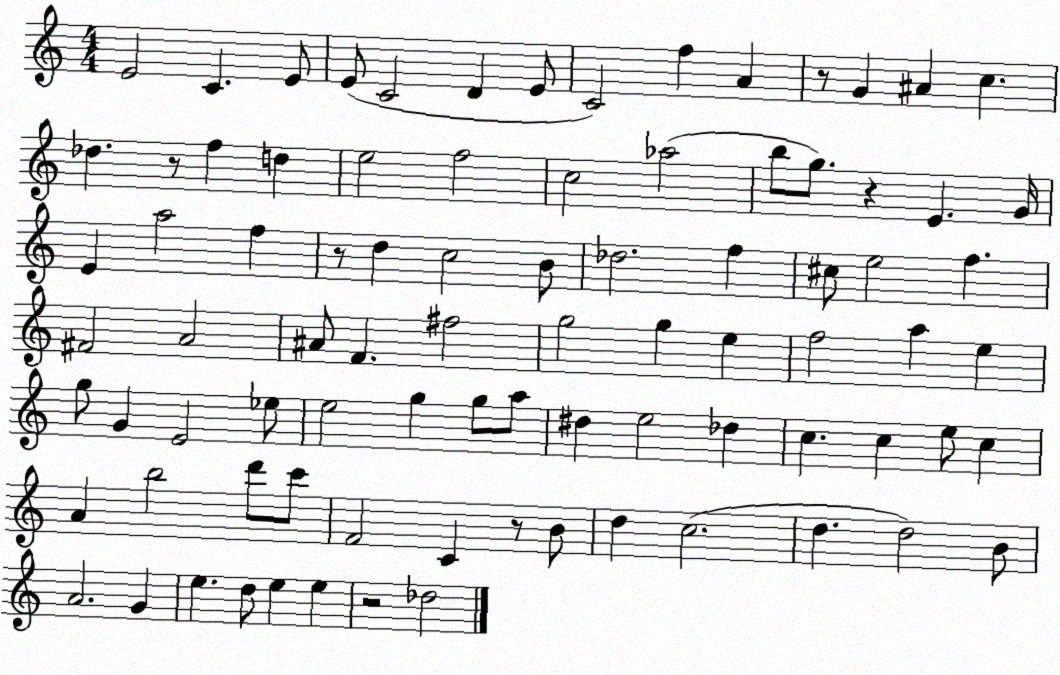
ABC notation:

X:1
T:
M:4/4
L:1/8
K:C
E4 C3 E | (E C4 D2 E | C4) f2 A2 | z G2 ^A2 c3 |
_d3 z f2 =d2 | e4 f4 | c4 (_a4 | b g3/2) z2 E3 G/2 |
E2 a4 f2 | z d2 c4 B | _d6 f2 | ^c e4 f3 |
^F4 A4 | ^A F3 ^f4 | g4 g2 e2 | f4 a2 e2 |
g G2 E4 _e | e4 g2 g a | ^d2 e4 _d2 | c3 c2 e c2 |
A2 b4 d' c' | F4 C2 z B | d2 (c6 | d3 d4) B |
A6 G2 | e3 d e2 e2 | z4 _d4 |]